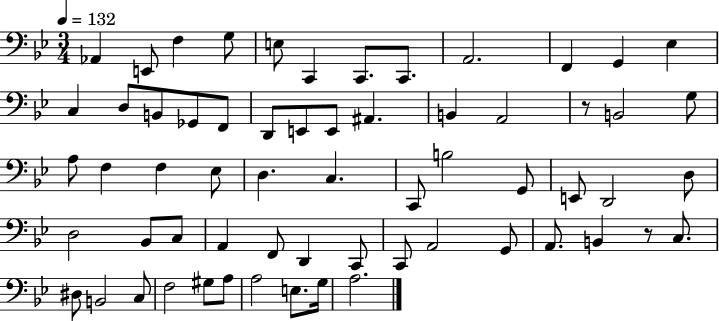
Ab2/q E2/e F3/q G3/e E3/e C2/q C2/e. C2/e. A2/h. F2/q G2/q Eb3/q C3/q D3/e B2/e Gb2/e F2/e D2/e E2/e E2/e A#2/q. B2/q A2/h R/e B2/h G3/e A3/e F3/q F3/q Eb3/e D3/q. C3/q. C2/e B3/h G2/e E2/e D2/h D3/e D3/h Bb2/e C3/e A2/q F2/e D2/q C2/e C2/e A2/h G2/e A2/e. B2/q R/e C3/e. D#3/e B2/h C3/e F3/h G#3/e A3/e A3/h E3/e. G3/s A3/h.